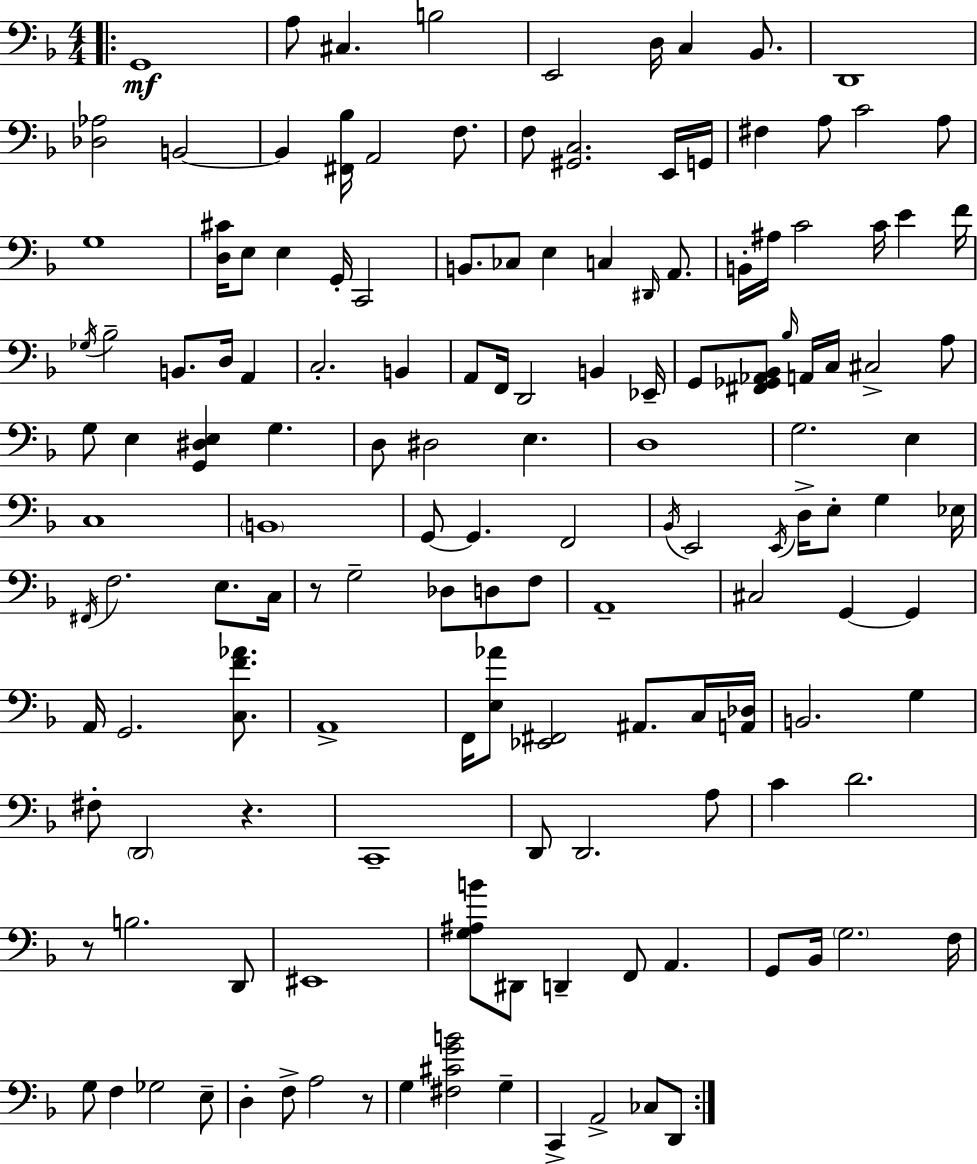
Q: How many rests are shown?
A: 4